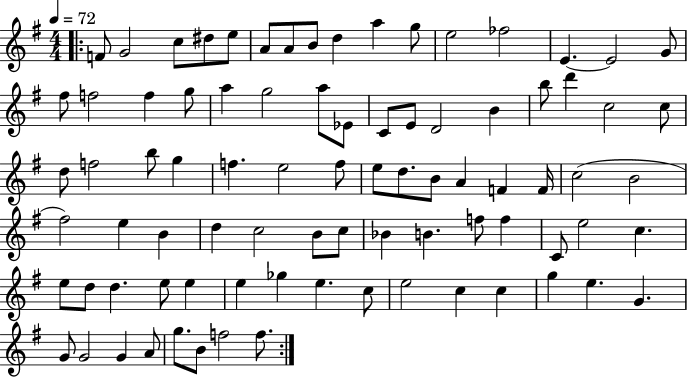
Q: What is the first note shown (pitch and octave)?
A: F4